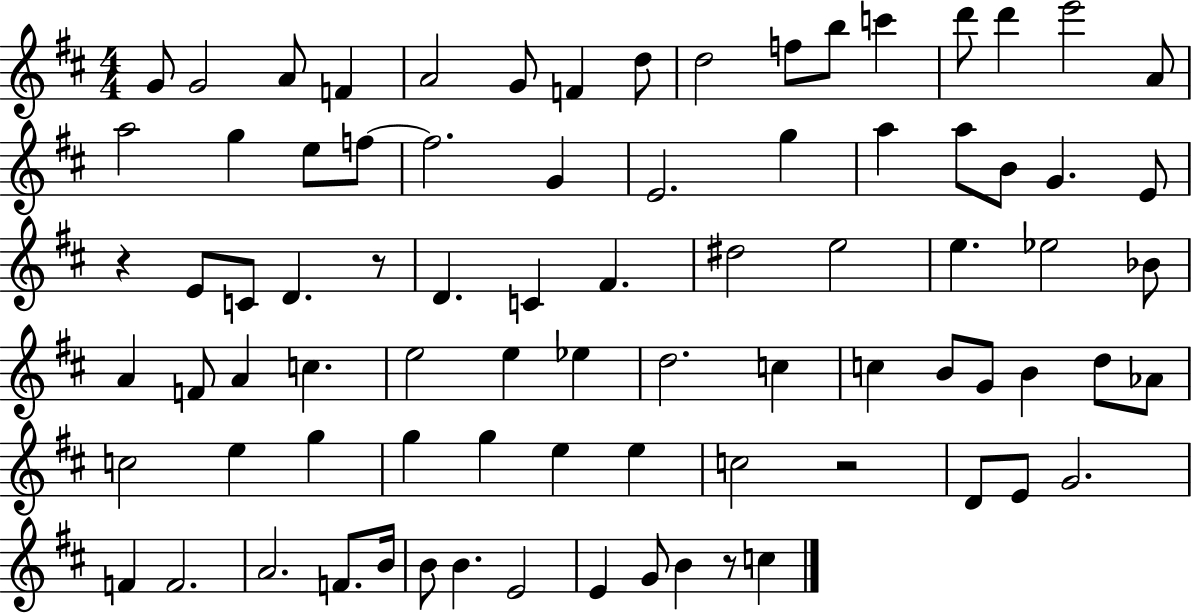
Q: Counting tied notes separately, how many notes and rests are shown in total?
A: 82